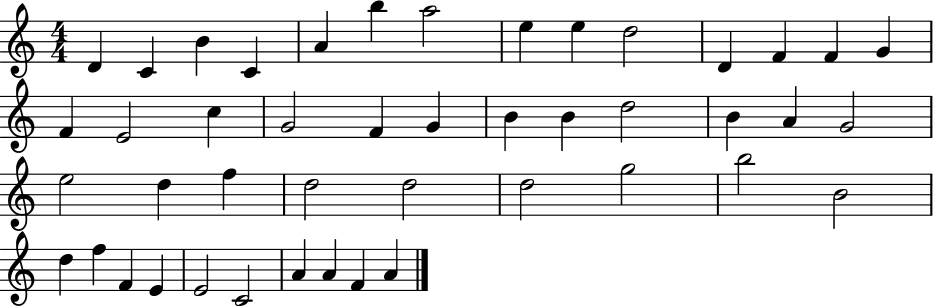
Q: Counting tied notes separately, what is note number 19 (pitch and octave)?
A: F4